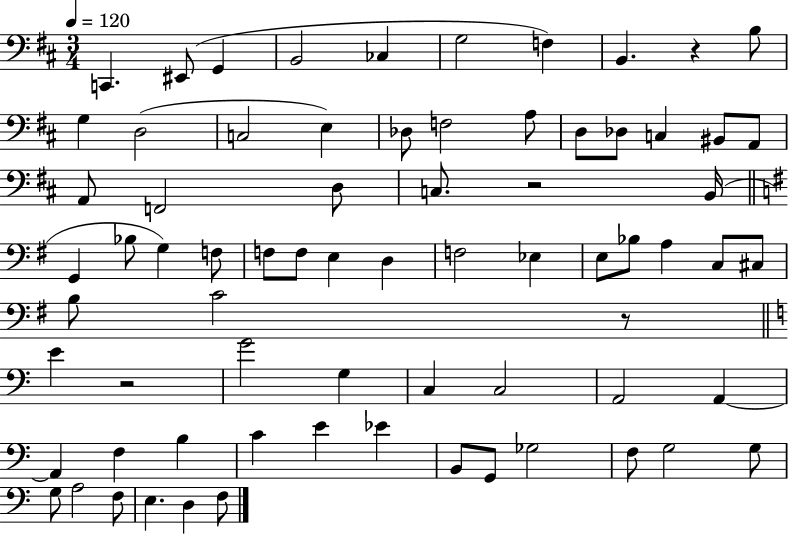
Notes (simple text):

C2/q. E#2/e G2/q B2/h Cb3/q G3/h F3/q B2/q. R/q B3/e G3/q D3/h C3/h E3/q Db3/e F3/h A3/e D3/e Db3/e C3/q B#2/e A2/e A2/e F2/h D3/e C3/e. R/h B2/s G2/q Bb3/e G3/q F3/e F3/e F3/e E3/q D3/q F3/h Eb3/q E3/e Bb3/e A3/q C3/e C#3/e B3/e C4/h R/e E4/q R/h G4/h G3/q C3/q C3/h A2/h A2/q A2/q F3/q B3/q C4/q E4/q Eb4/q B2/e G2/e Gb3/h F3/e G3/h G3/e G3/e A3/h F3/e E3/q. D3/q F3/e